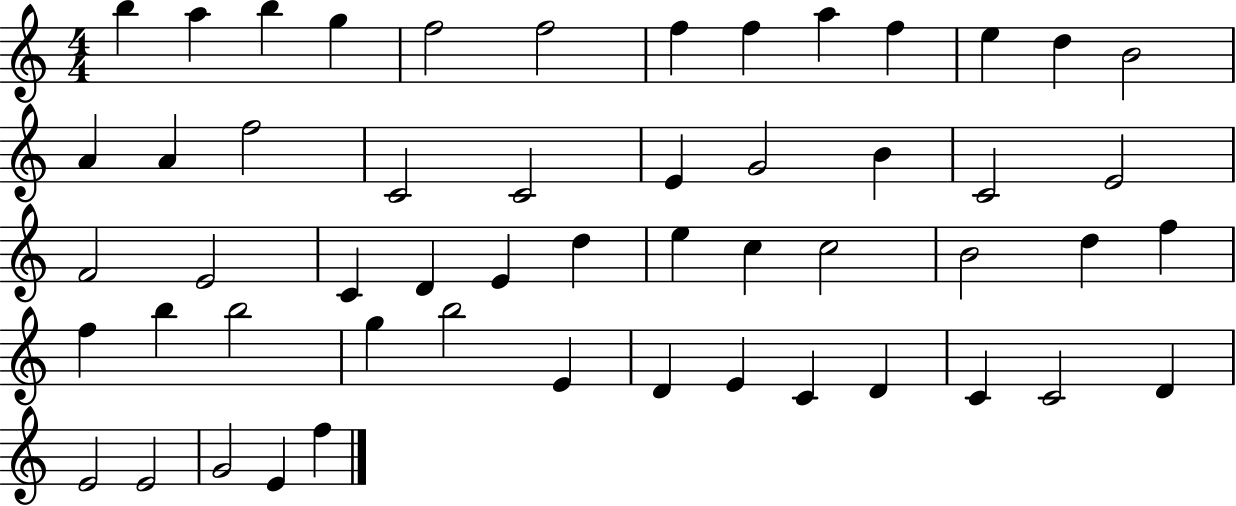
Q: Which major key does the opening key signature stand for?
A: C major